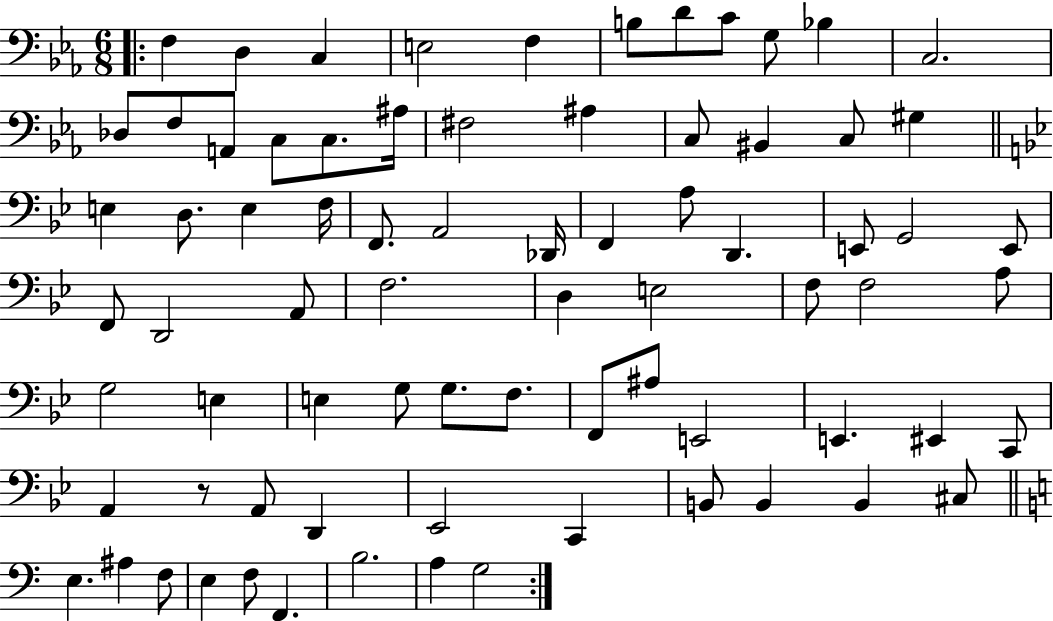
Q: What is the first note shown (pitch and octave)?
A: F3